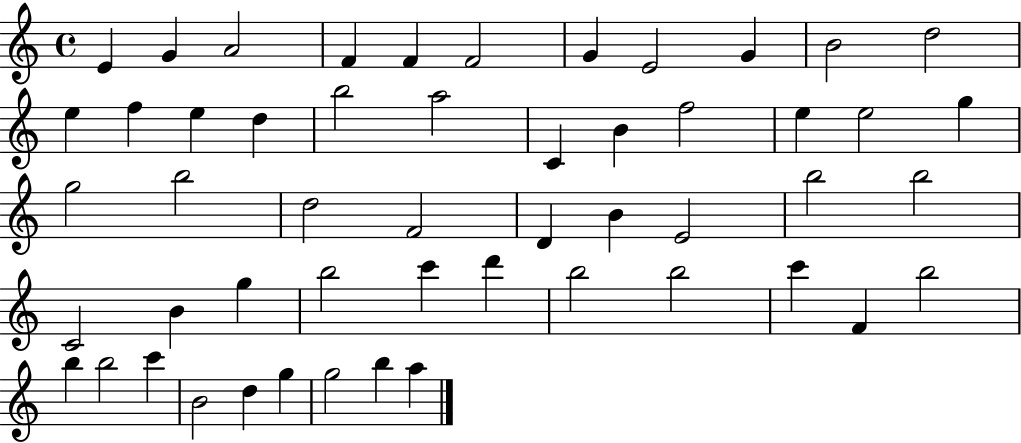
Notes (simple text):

E4/q G4/q A4/h F4/q F4/q F4/h G4/q E4/h G4/q B4/h D5/h E5/q F5/q E5/q D5/q B5/h A5/h C4/q B4/q F5/h E5/q E5/h G5/q G5/h B5/h D5/h F4/h D4/q B4/q E4/h B5/h B5/h C4/h B4/q G5/q B5/h C6/q D6/q B5/h B5/h C6/q F4/q B5/h B5/q B5/h C6/q B4/h D5/q G5/q G5/h B5/q A5/q